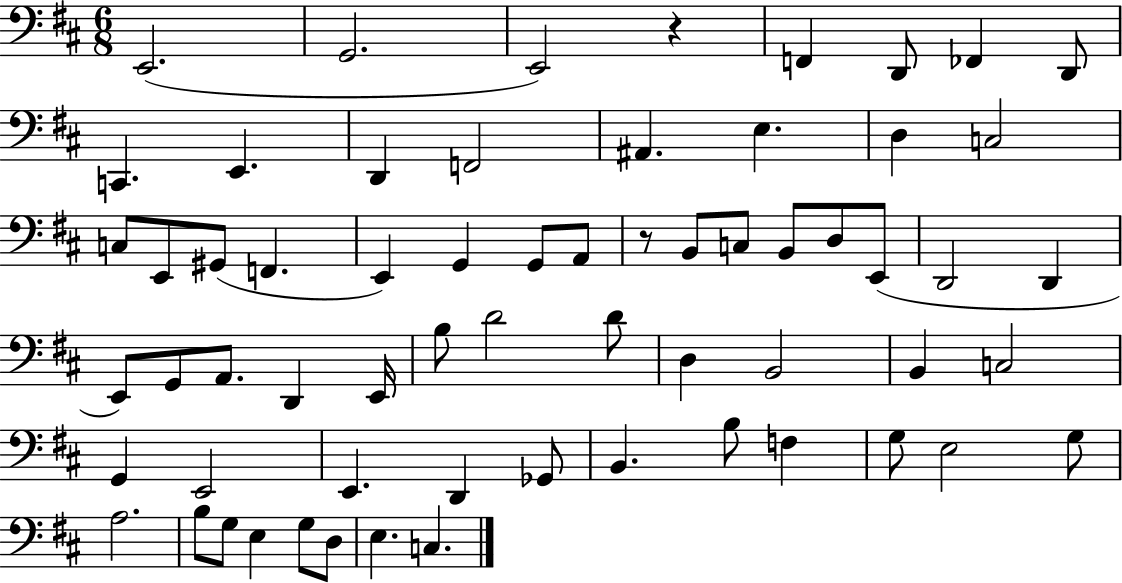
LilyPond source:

{
  \clef bass
  \numericTimeSignature
  \time 6/8
  \key d \major
  e,2.( | g,2. | e,2) r4 | f,4 d,8 fes,4 d,8 | \break c,4. e,4. | d,4 f,2 | ais,4. e4. | d4 c2 | \break c8 e,8 gis,8( f,4. | e,4) g,4 g,8 a,8 | r8 b,8 c8 b,8 d8 e,8( | d,2 d,4 | \break e,8) g,8 a,8. d,4 e,16 | b8 d'2 d'8 | d4 b,2 | b,4 c2 | \break g,4 e,2 | e,4. d,4 ges,8 | b,4. b8 f4 | g8 e2 g8 | \break a2. | b8 g8 e4 g8 d8 | e4. c4. | \bar "|."
}